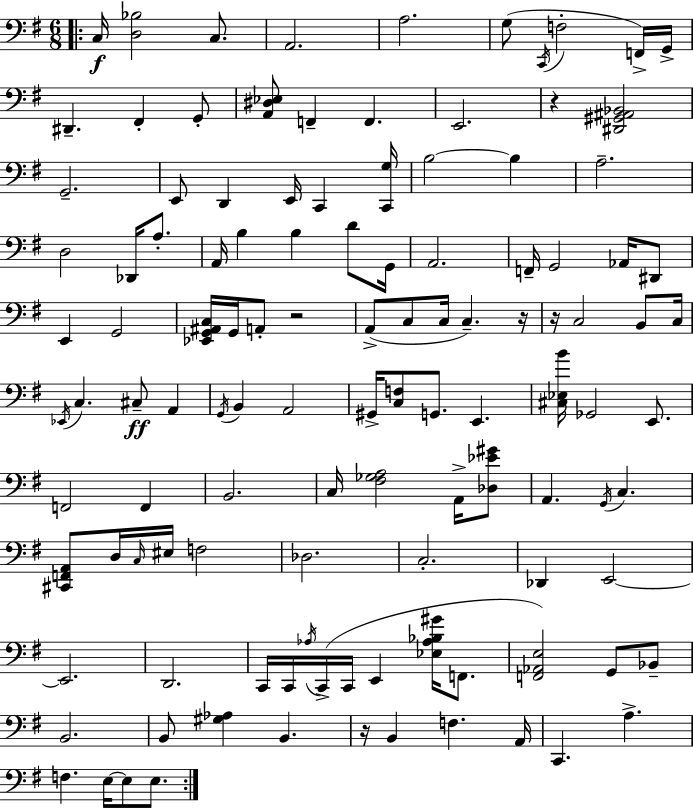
{
  \clef bass
  \numericTimeSignature
  \time 6/8
  \key e \minor
  \repeat volta 2 { \bar ".|:" c16\f <d bes>2 c8. | a,2. | a2. | g8( \acciaccatura { c,16 } f2-. f,16->) g,16-> | \break dis,4.-- fis,4-. g,8-. | <a, dis ees>8 f,4-- f,4. | e,2. | r4 <dis, gis, ais, bes,>2 | \break g,2.-- | e,8 d,4 e,16 c,4 <c, g>16 | b2~ b4 | a2.-- | \break d2 des,16 a8.-. | a,16 b4 b4 d'8 g,16 | a,2. | f,16-- g,2 aes,16 dis,8 | \break e,4 g,2 | <ees, g, ais, c>16 g,16 a,8-. r2 | a,8->( c8 c16 c4.--) r16 | r16 c2 b,8 c16 | \break \acciaccatura { ees,16 } c4. cis8--\ff a,4 | \acciaccatura { g,16 } b,4 a,2 | gis,16-> <c f>8 g,8. e,4. | <cis ees b'>16 ges,2 e,8. | \break f,2 f,4 | b,2. | c16 <fis ges a>2 a,16-> <des ees' gis'>8 | a,4. \acciaccatura { g,16 } c4. | \break <cis, f, a,>8 d16 \grace { c16 } eis16 f2 | des2. | c2.-. | des,4 e,2~ | \break e,2. | d,2. | c,16 c,16 \acciaccatura { aes16 } c,16->( c,16 e,4 <ees aes bes gis'>16 f,8. | <f, aes, e>2) g,8 bes,8-- | \break b,2. | b,8 <gis aes>4 b,4. | r16 b,4 f4. a,16 | c,4. a4.-> | \break f4. e16~ e8 e8. | }
}